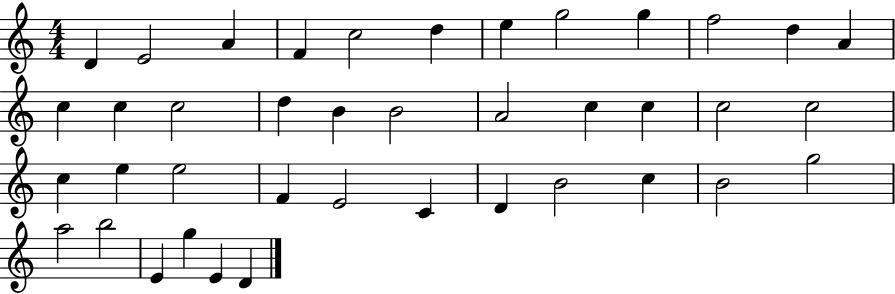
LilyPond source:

{
  \clef treble
  \numericTimeSignature
  \time 4/4
  \key c \major
  d'4 e'2 a'4 | f'4 c''2 d''4 | e''4 g''2 g''4 | f''2 d''4 a'4 | \break c''4 c''4 c''2 | d''4 b'4 b'2 | a'2 c''4 c''4 | c''2 c''2 | \break c''4 e''4 e''2 | f'4 e'2 c'4 | d'4 b'2 c''4 | b'2 g''2 | \break a''2 b''2 | e'4 g''4 e'4 d'4 | \bar "|."
}